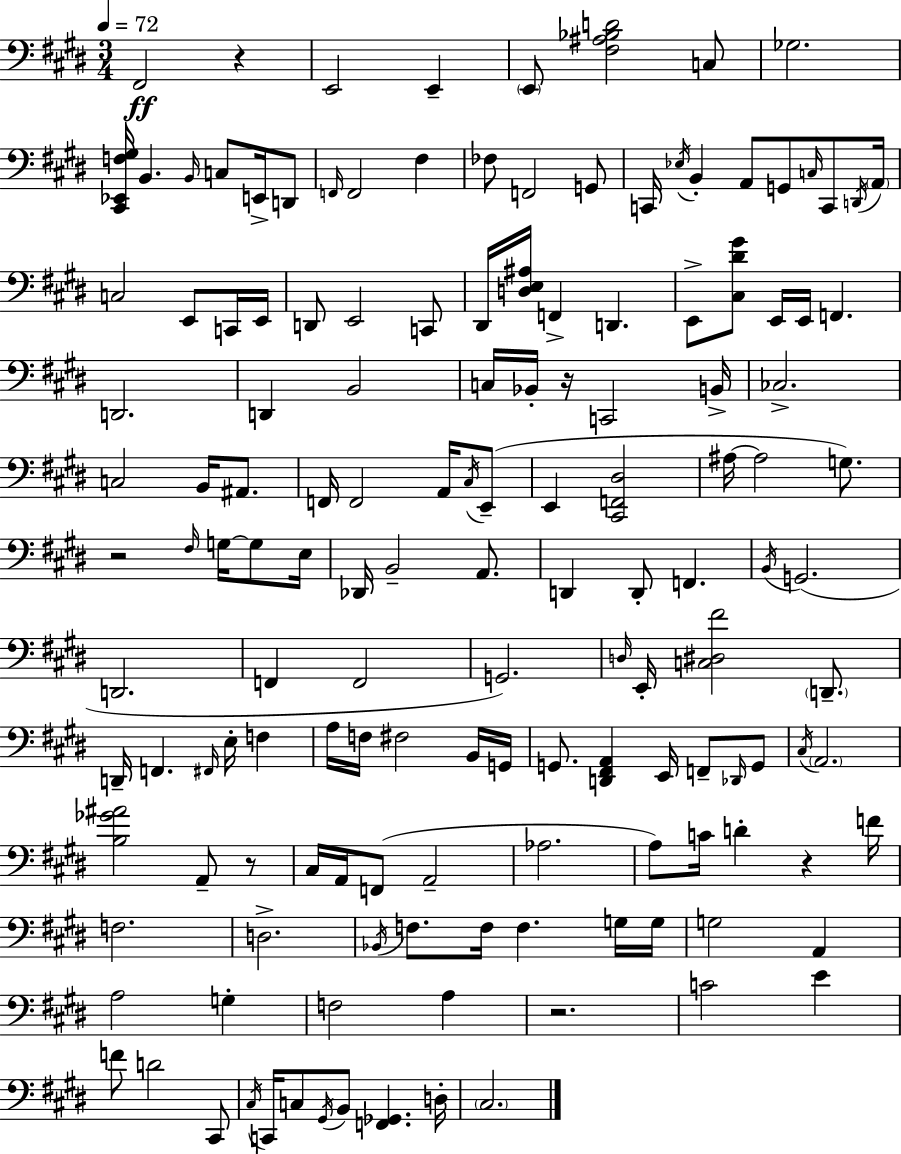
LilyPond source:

{
  \clef bass
  \numericTimeSignature
  \time 3/4
  \key e \major
  \tempo 4 = 72
  fis,2\ff r4 | e,2 e,4-- | \parenthesize e,8 <fis ais bes d'>2 c8 | ges2. | \break <cis, ees, f gis>16 b,4. \grace { b,16 } c8 e,16-> d,8 | \grace { f,16 } f,2 fis4 | fes8 f,2 g,8 | c,16 \acciaccatura { ees16 } b,4-. a,8 g,8 \grace { c16 } c,8 \acciaccatura { d,16 } \parenthesize a,16 | \break c2 e,8 c,16 e,16 | d,8 e,2 c,8 | dis,16 <d e ais>16 f,4-> d,4. | e,8-> <cis dis' gis'>8 e,16 e,16 f,4. | \break d,2. | d,4 b,2 | c16 bes,16-. r16 c,2 b,16-> | ces2.-> | \break c2 b,16 ais,8. | f,16 f,2 a,16 \acciaccatura { cis16 } e,8--( | e,4 <cis, f, dis>2 | ais16~ ais2 g8.) | \break r2 \grace { fis16 } g16~ g8 e16 | des,16 b,2-- a,8. | d,4 d,8-. f,4. | \acciaccatura { b,16 }( g,2. | \break d,2. | f,4 f,2 | g,2.) | \grace { d16 } e,16-. <c dis fis'>2 \parenthesize d,8.-- | \break d,16-- f,4. \grace { fis,16 } e16-. f4 | a16 f16 fis2 b,16 g,16 | g,8. <d, fis, a,>4 e,16 f,8-- \grace { des,16 } g,8 | \acciaccatura { cis16 } \parenthesize a,2. | \break <b ges' ais'>2 a,8-- r8 | cis16 a,16 f,8( a,2-- | aes2. | a8) c'16 d'4-. r4 f'16 | \break f2. | d2.-> | \acciaccatura { bes,16 } f8. f16 f4. g16 g16 | g2 a,4 | \break a2 g4-. | f2 a4 | r2. | c'2 e'4 | \break f'8 d'2 cis,8 | \acciaccatura { cis16 } c,16 c8 \acciaccatura { gis,16 } b,8 <f, ges,>4. d16-. | \parenthesize cis2. | \bar "|."
}